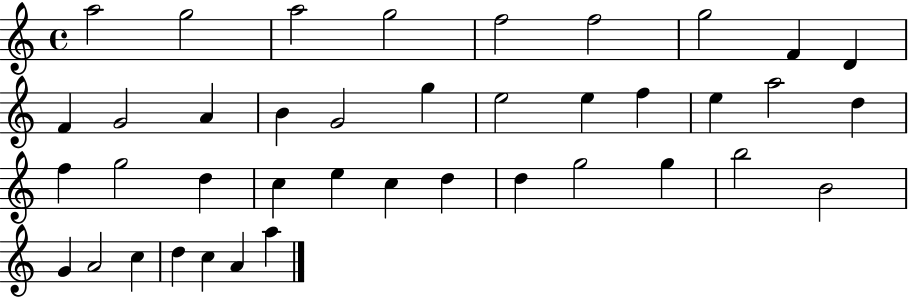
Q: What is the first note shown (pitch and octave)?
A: A5